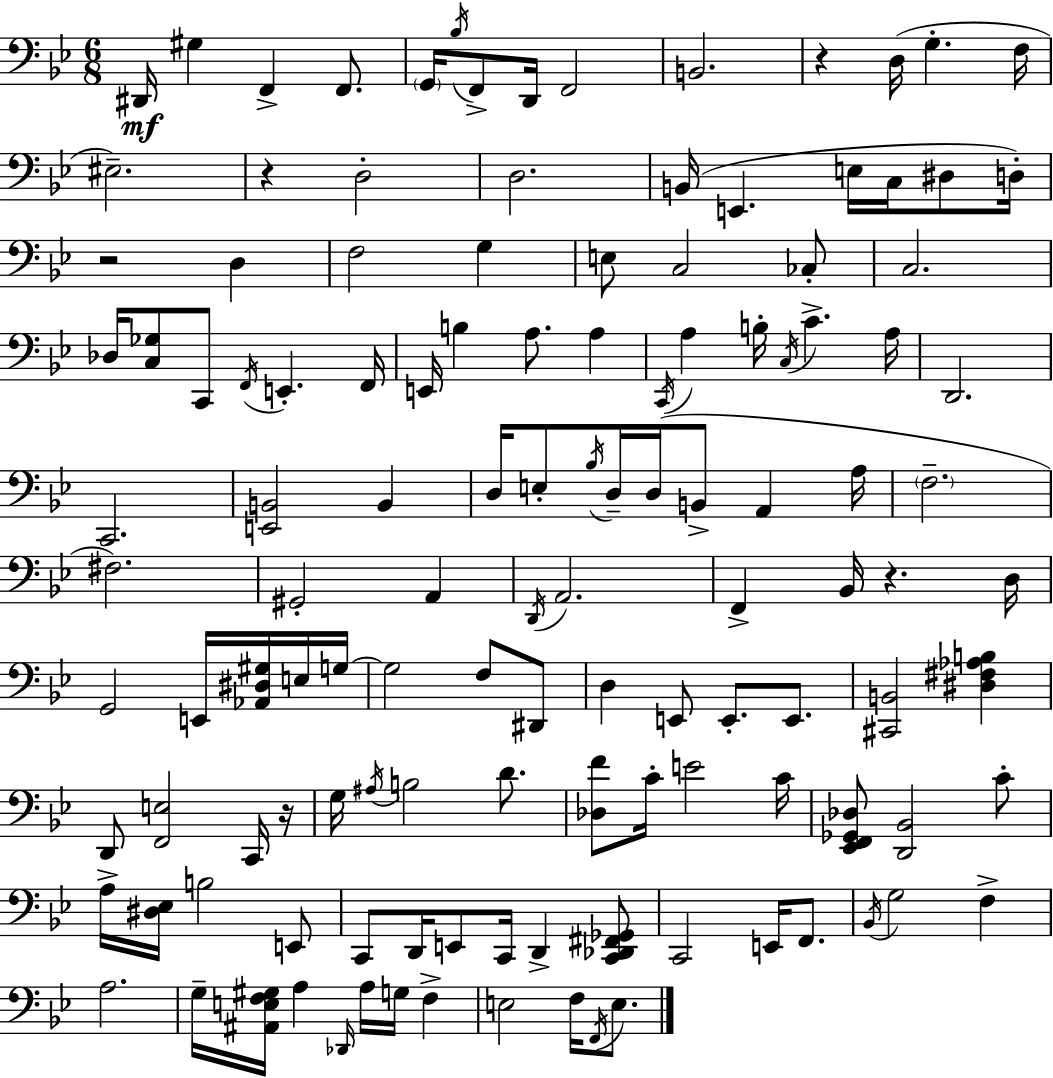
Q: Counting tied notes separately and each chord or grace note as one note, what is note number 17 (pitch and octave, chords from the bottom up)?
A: B2